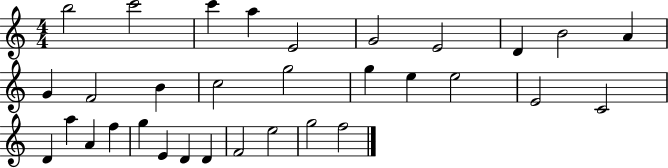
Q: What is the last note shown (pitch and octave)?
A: F5